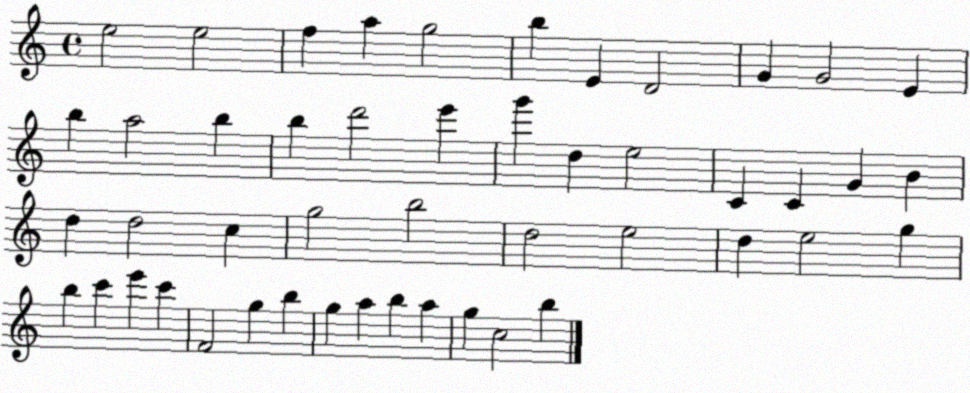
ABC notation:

X:1
T:
M:C
L:1/8
K:C
e4 e4 | f2 a2 g4 | b2 E2 D4 | G2 G4 E2 |
b2 a4 b2 | b2 d'4 e'2 | g'2 d2 e4 | C2 C2 G2 B2 |
d2 d4 c2 | g4 b4 | d4 e4 | d2 e4 g2 |
b2 c'2 e'2 c'2 | F4 g2 b2 | g2 a2 b2 a2 | g2 c4 b2 |]